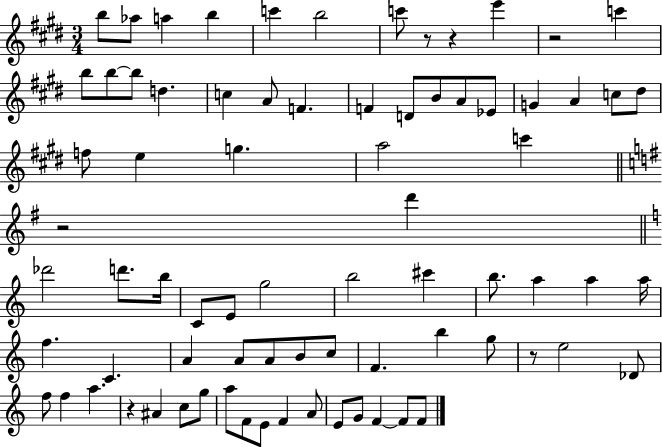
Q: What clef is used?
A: treble